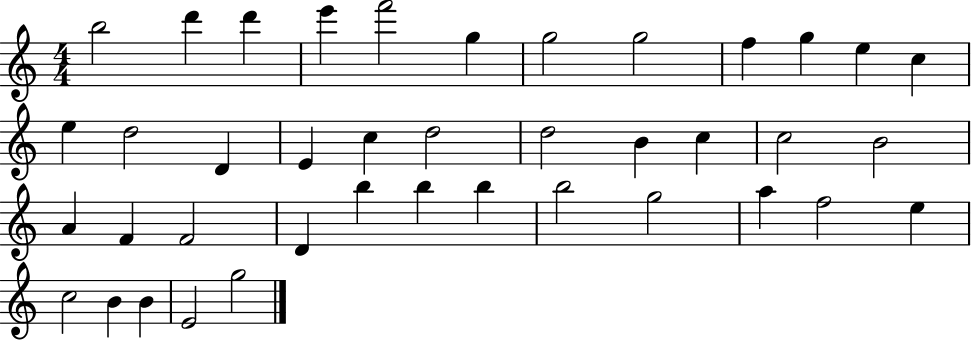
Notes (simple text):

B5/h D6/q D6/q E6/q F6/h G5/q G5/h G5/h F5/q G5/q E5/q C5/q E5/q D5/h D4/q E4/q C5/q D5/h D5/h B4/q C5/q C5/h B4/h A4/q F4/q F4/h D4/q B5/q B5/q B5/q B5/h G5/h A5/q F5/h E5/q C5/h B4/q B4/q E4/h G5/h